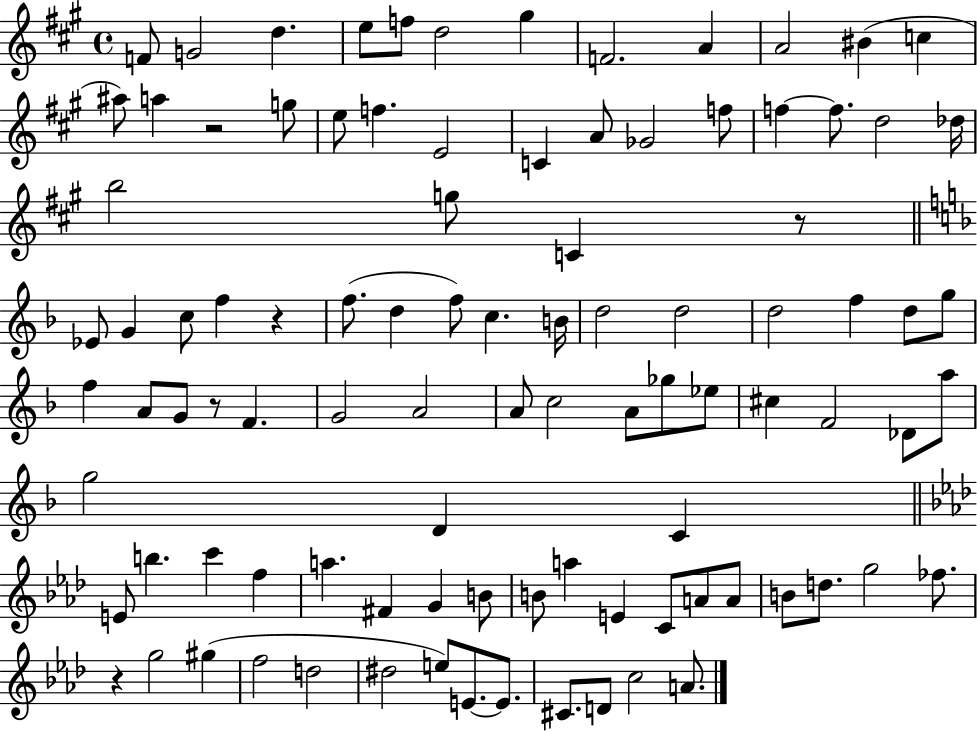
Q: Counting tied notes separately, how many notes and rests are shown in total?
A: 97